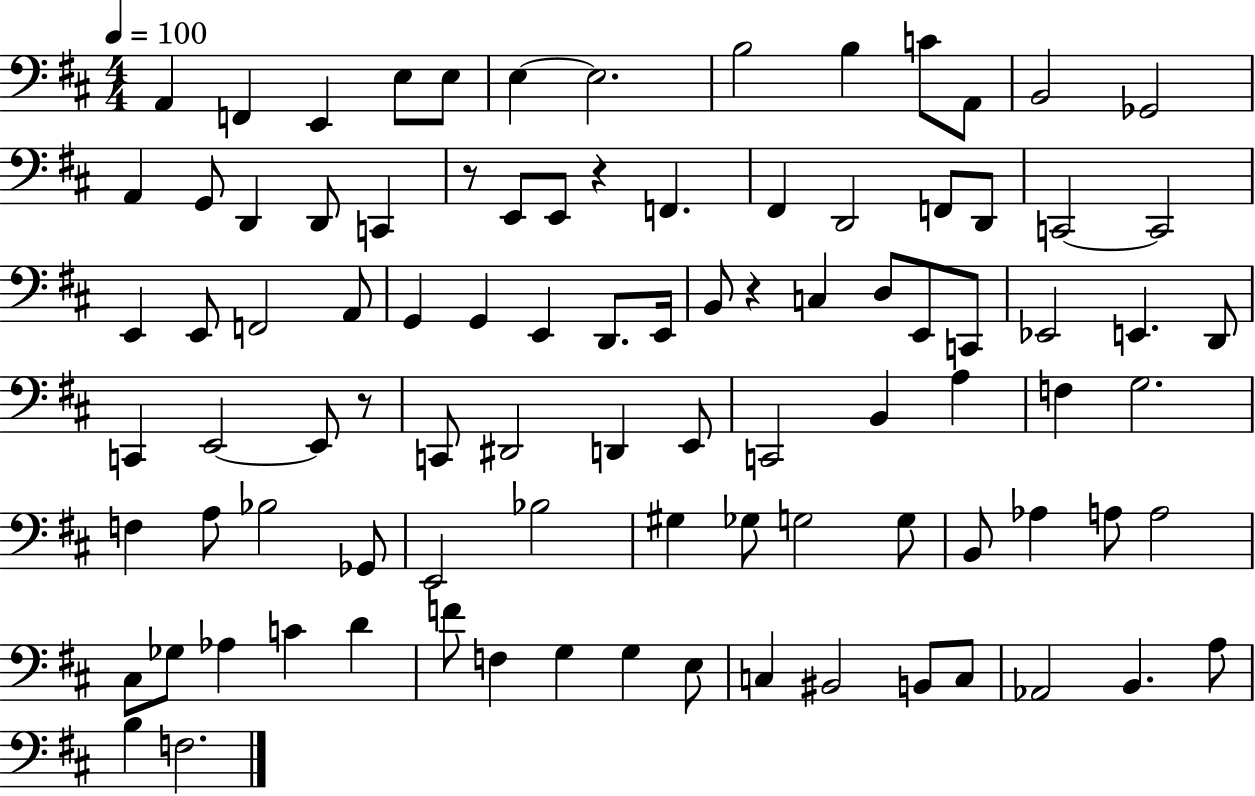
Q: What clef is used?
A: bass